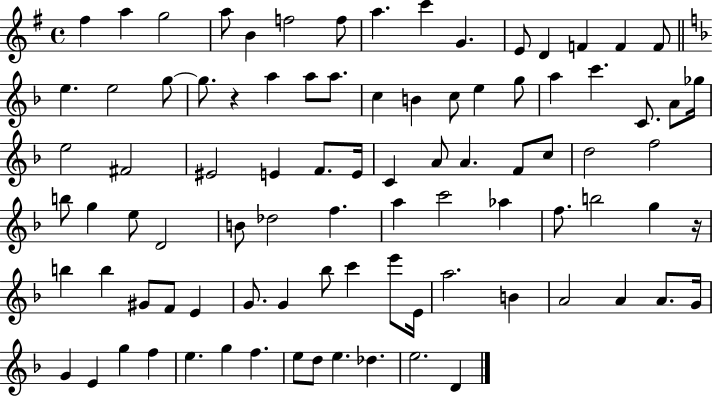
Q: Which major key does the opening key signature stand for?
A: G major